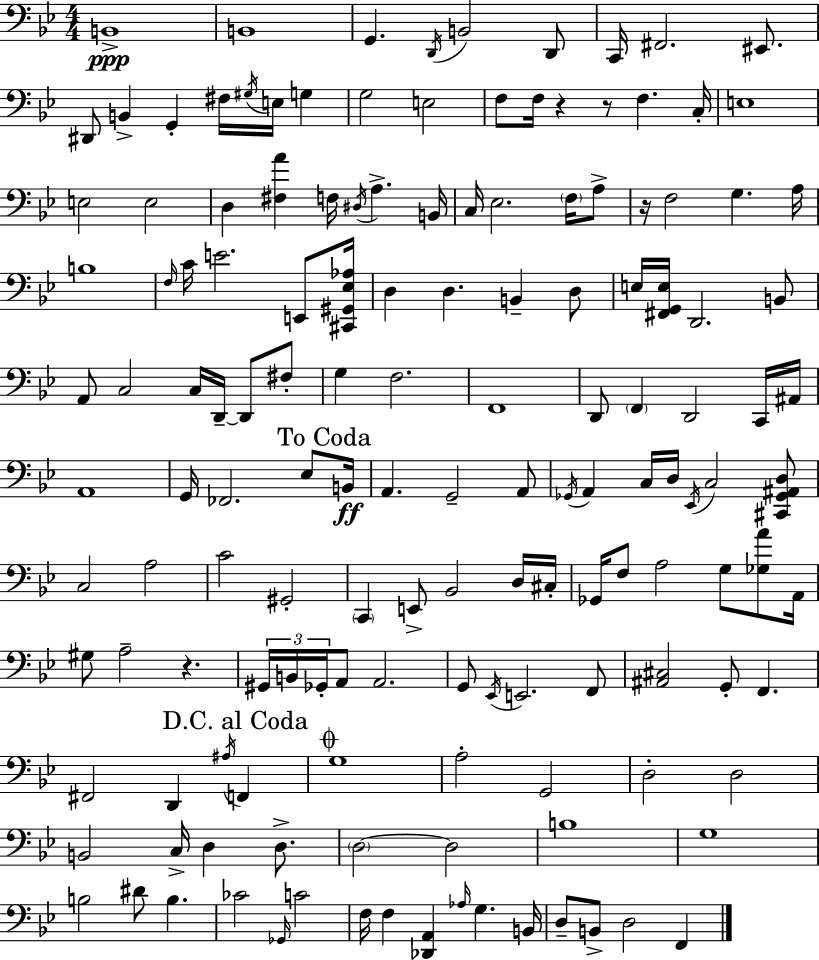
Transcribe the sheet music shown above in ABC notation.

X:1
T:
M:4/4
L:1/8
K:Gm clef=bass
!ppp!!accent!=B,,8 | =B,,8 | G,,3 {/D,,/2} =B,,4 D,, | C,,/2 ^F,,6 ^E,,3/2 |
^D,, !accent!=B,,2 .G,,2 ^F,/2 {/^G,/2} =E,/2 =G,2 | G,4 =E,4 | F, F,/2 z2 z F,3 .C,/2 | =E,8 |
=E,4 =E,4 | D,2 [^F,A]2 =F,/2 {/^D,/2} !accent!A,3 =B,,/2 | C,/2 E,6 F,/2 !accent!A, | z/2 F,4 G,3 A,/2 |
=B,8 | {F,/2} C/2 =E6 =E,, [^C,,^G,,_E,_A,]/2 | D,2 D,3 !tenuto!=B,,2 D, | =E,/2 [^F,,G,,=E,]/2 D,,6 =B,, |
A,, C,4 C,/2 !tenuto!D,,/2- D,, .^F, | G,2 F,6 | F,,8 | D,, F,,2 D,,4 C,,/2 ^A,,/2 |
A,,8 | G,,/2 _F,,6 E, !ff!=B,,/2 "^To Coda"| A,,3 !tenuto!G,,4 A,, | {/_G,,/2} A,,2 C,/2 D,/2 {/E,,/2} C,4 [^C,,_G,,^A,,D,] |
C,4 A,4 | C4 .^G,,4 | C,,2 !accent!=E,, B,,4 D,/2 .^C,/2 | _G,,/2 F, A,4 =G, [_G,A] A,,/2 |
^G, !tenuto!A,4 z3 | (3^G,,/2 =B,,/2 ._G,,/2 A,, A,,6 | G,, {/E,,/2} =E,,6 F,, | [^A,,^C,]4 .G,, F,,3 |
^F,,4 D,,2 {/^A,/2} =F,,2 "^D.C. al Coda"| !coda!G,8 | .A,4 G,,4 | .D,4 D,4 |
=B,,4 !accent!C,/2 D,2 !accent!D,3/2 | D,4- D,4 | =B,8 | G,8 |
=B,4 ^D =B,3 | _C4 {_G,,/2} =C4 | F,/2 F,2 [_D,,A,,]2 {_A,/2} G,3 =B,,/2 | !tenuto!D, !accent!=B,, D,4 F,,2 |]